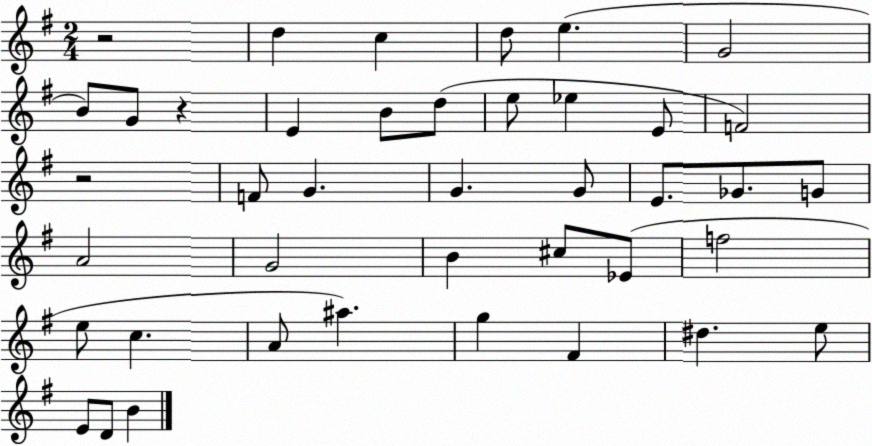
X:1
T:
M:2/4
L:1/8
K:G
z4 | d2 c2 | d (e3 | G4 |
B) G z2 | E2 B (d | e _e2 =E | =F4) |
z4 | =F G3 | G3 G | E3/2 _G3/2 =G |
A4 | G4 | B2 ^c (_E | =f4 |
e c3 | A ^a3) | g2 F2 | ^d3 e |
E D B2 |]